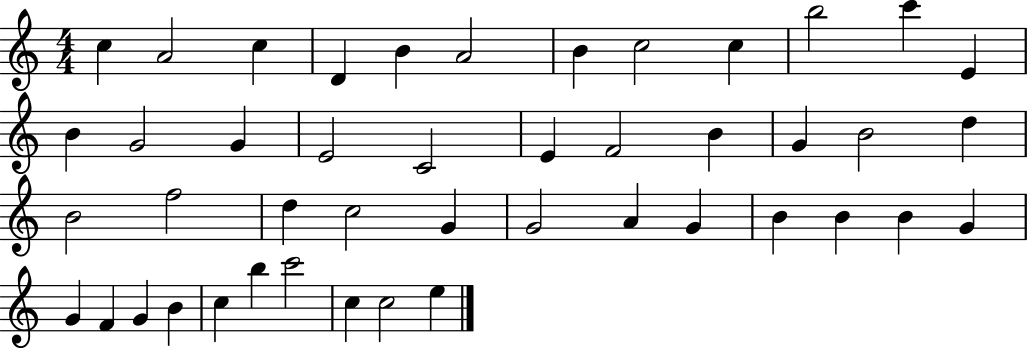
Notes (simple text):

C5/q A4/h C5/q D4/q B4/q A4/h B4/q C5/h C5/q B5/h C6/q E4/q B4/q G4/h G4/q E4/h C4/h E4/q F4/h B4/q G4/q B4/h D5/q B4/h F5/h D5/q C5/h G4/q G4/h A4/q G4/q B4/q B4/q B4/q G4/q G4/q F4/q G4/q B4/q C5/q B5/q C6/h C5/q C5/h E5/q